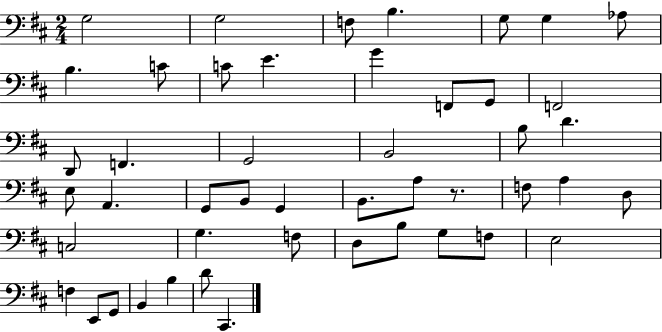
{
  \clef bass
  \numericTimeSignature
  \time 2/4
  \key d \major
  g2 | g2 | f8 b4. | g8 g4 aes8 | \break b4. c'8 | c'8 e'4. | g'4 f,8 g,8 | f,2 | \break d,8 f,4. | g,2 | b,2 | b8 d'4. | \break e8 a,4. | g,8 b,8 g,4 | b,8. a8 r8. | f8 a4 d8 | \break c2 | g4. f8 | d8 b8 g8 f8 | e2 | \break f4 e,8 g,8 | b,4 b4 | d'8 cis,4. | \bar "|."
}